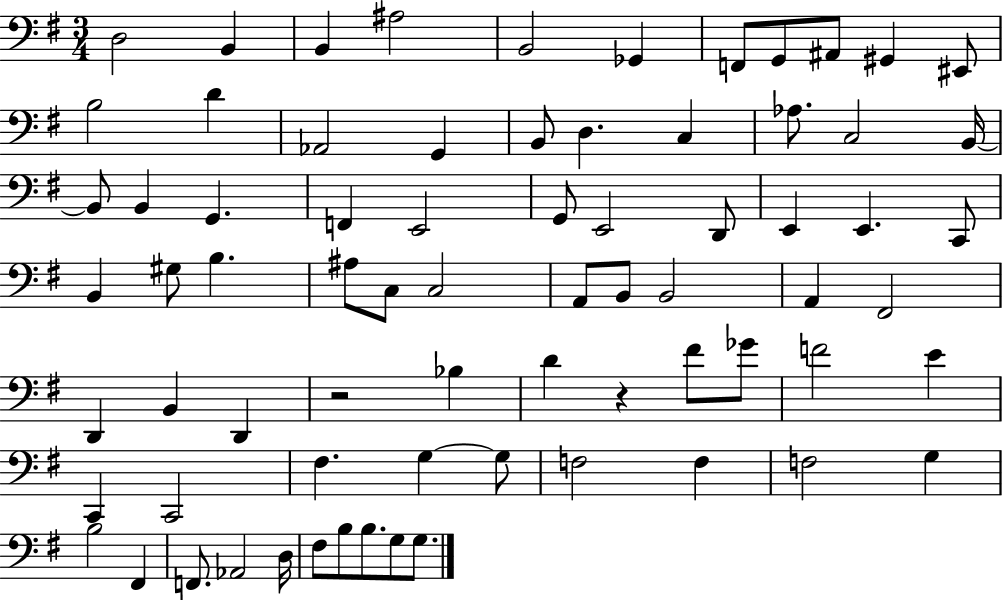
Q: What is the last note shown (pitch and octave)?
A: G3